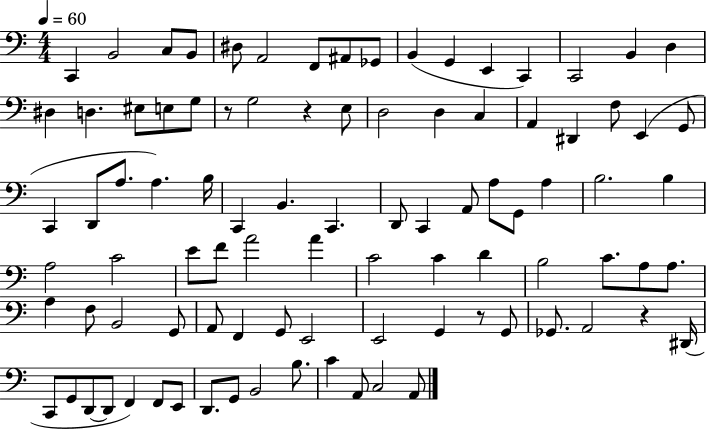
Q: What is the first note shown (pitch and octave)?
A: C2